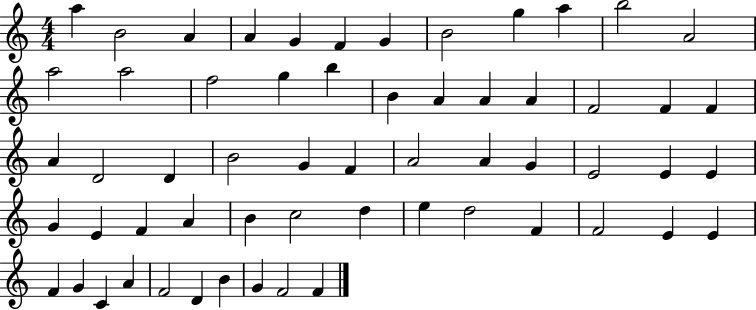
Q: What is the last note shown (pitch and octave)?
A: F4